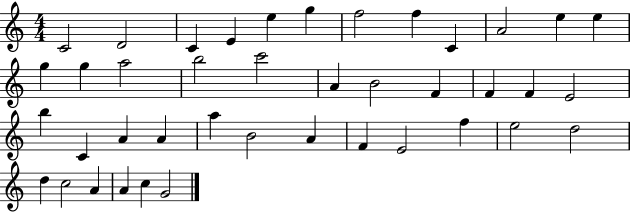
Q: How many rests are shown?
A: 0